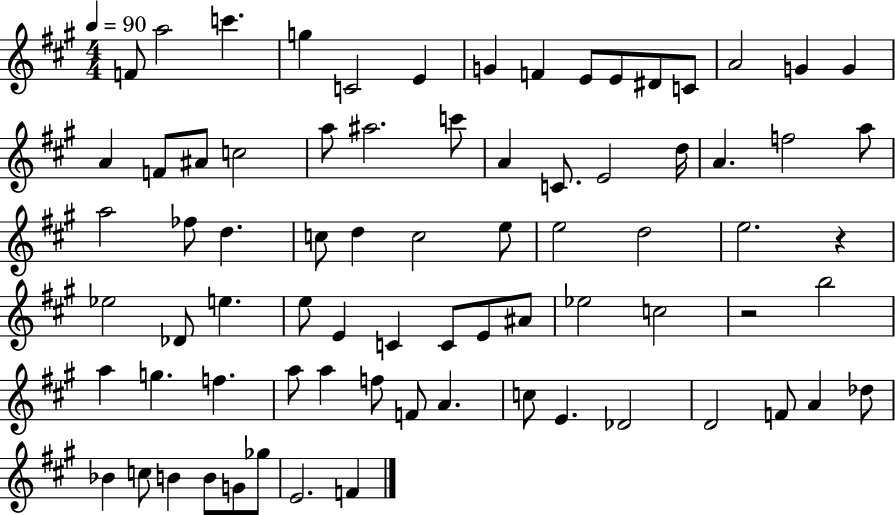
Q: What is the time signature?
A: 4/4